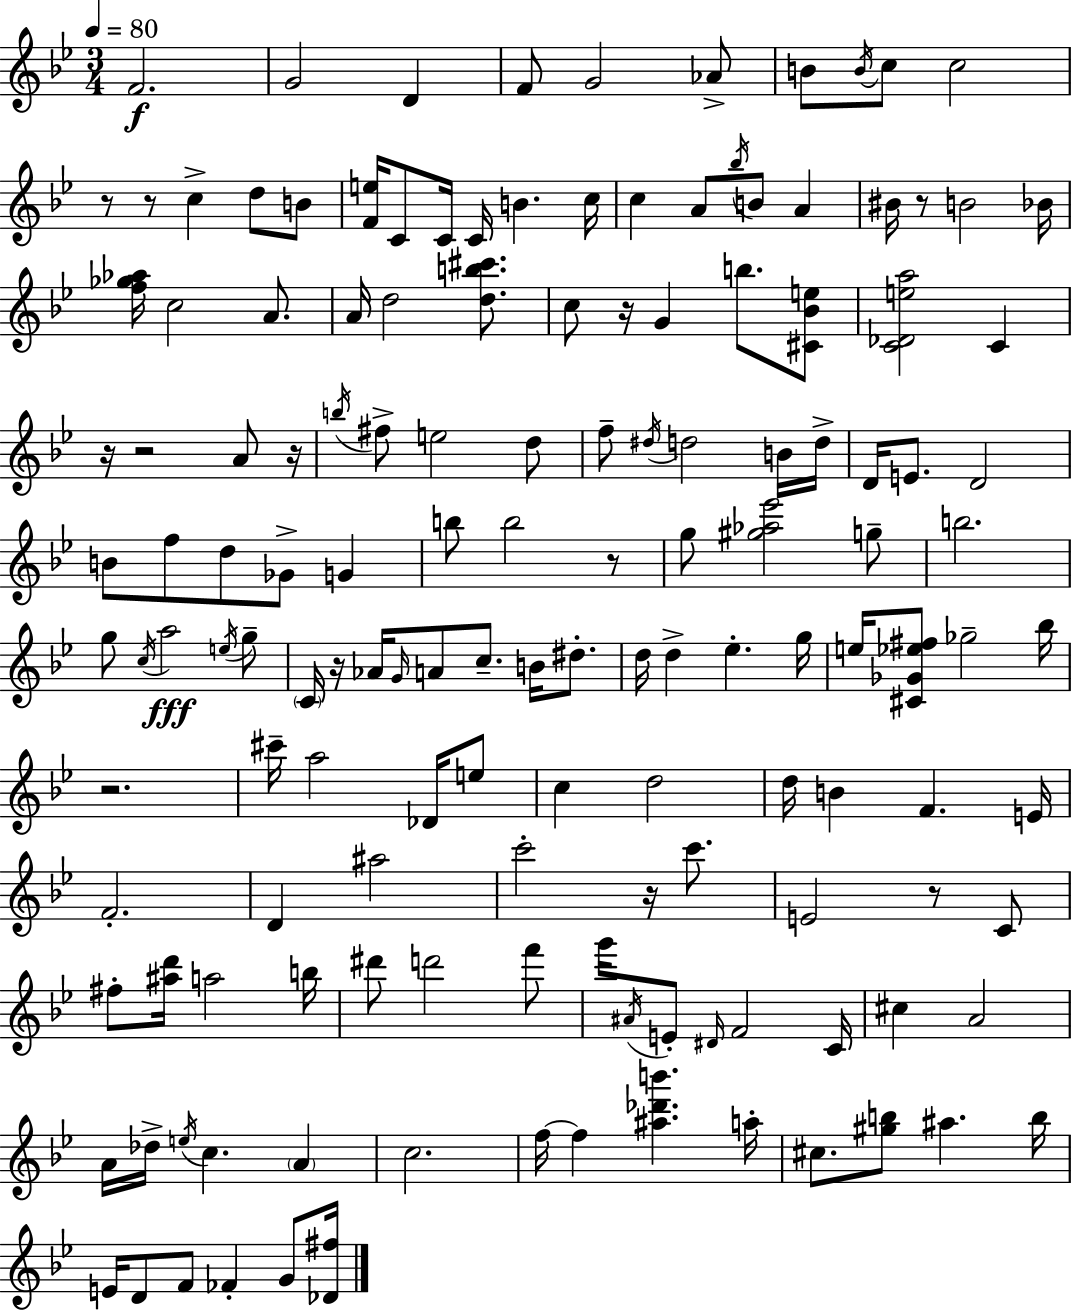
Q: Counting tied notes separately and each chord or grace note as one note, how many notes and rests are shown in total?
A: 147